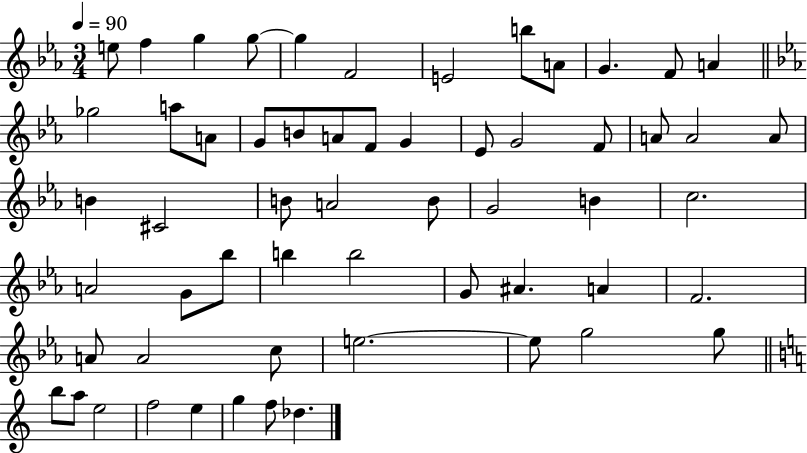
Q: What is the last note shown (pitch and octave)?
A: Db5